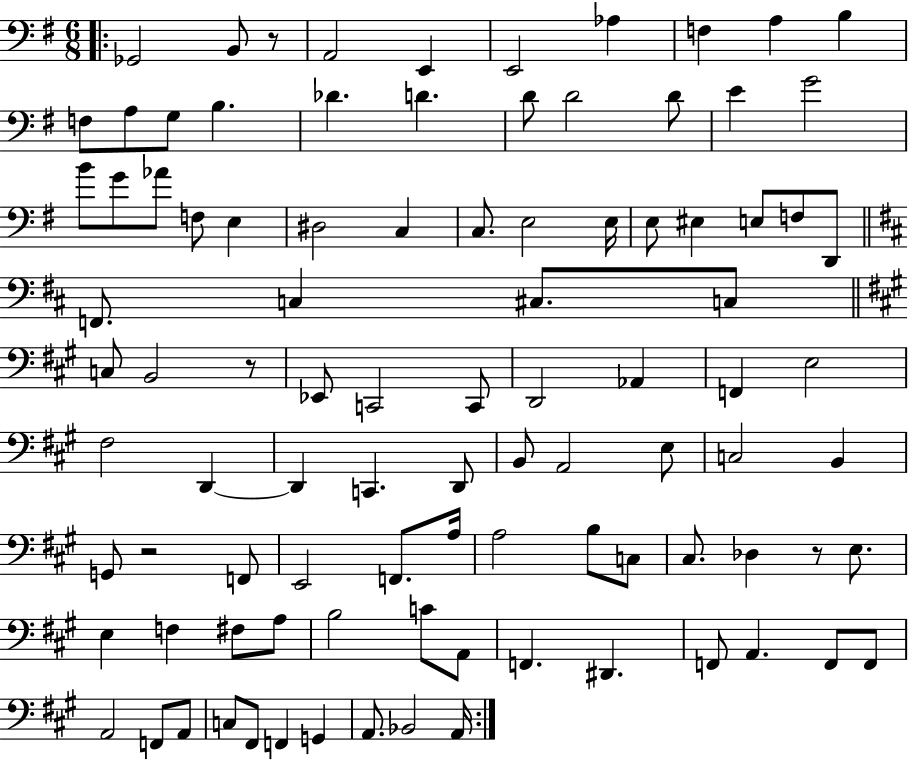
Gb2/h B2/e R/e A2/h E2/q E2/h Ab3/q F3/q A3/q B3/q F3/e A3/e G3/e B3/q. Db4/q. D4/q. D4/e D4/h D4/e E4/q G4/h B4/e G4/e Ab4/e F3/e E3/q D#3/h C3/q C3/e. E3/h E3/s E3/e E#3/q E3/e F3/e D2/e F2/e. C3/q C#3/e. C3/e C3/e B2/h R/e Eb2/e C2/h C2/e D2/h Ab2/q F2/q E3/h F#3/h D2/q D2/q C2/q. D2/e B2/e A2/h E3/e C3/h B2/q G2/e R/h F2/e E2/h F2/e. A3/s A3/h B3/e C3/e C#3/e. Db3/q R/e E3/e. E3/q F3/q F#3/e A3/e B3/h C4/e A2/e F2/q. D#2/q. F2/e A2/q. F2/e F2/e A2/h F2/e A2/e C3/e F#2/e F2/q G2/q A2/e. Bb2/h A2/s